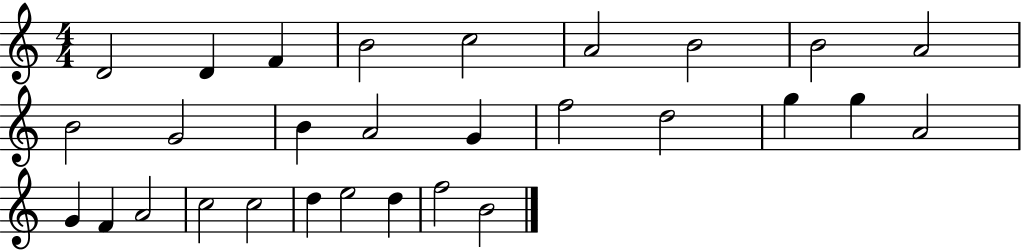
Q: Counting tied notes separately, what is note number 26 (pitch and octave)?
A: E5